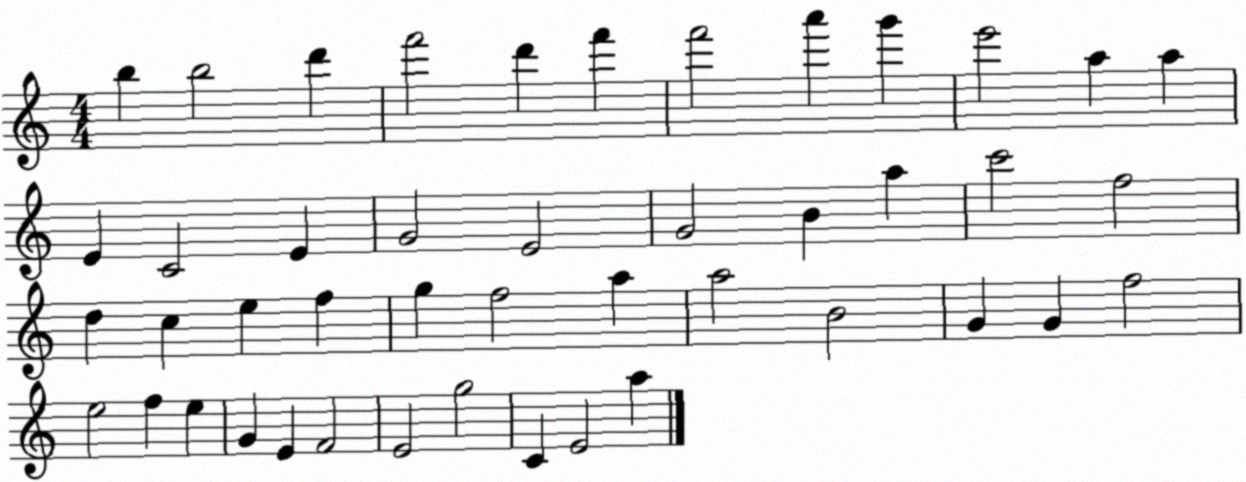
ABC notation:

X:1
T:
M:4/4
L:1/8
K:C
b2 b4 d'2 | f'4 d'2 f'2 | f'4 a'2 g'2 | e'4 a2 a2 |
E2 C4 E2 | G4 E4 | G4 B2 a2 | c'4 f4 |
d2 c2 e2 f2 | g2 f4 a2 | a4 B4 | G2 G2 f4 |
e4 f2 e2 | G2 E2 F4 | E4 g4 | C2 E4 a2 |]